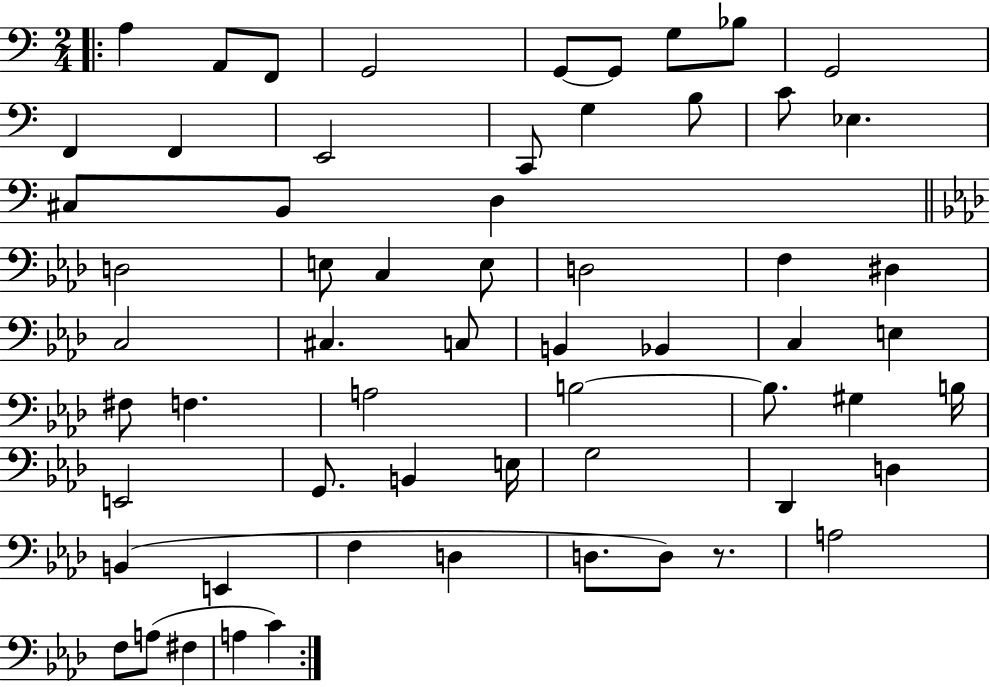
A3/q A2/e F2/e G2/h G2/e G2/e G3/e Bb3/e G2/h F2/q F2/q E2/h C2/e G3/q B3/e C4/e Eb3/q. C#3/e B2/e D3/q D3/h E3/e C3/q E3/e D3/h F3/q D#3/q C3/h C#3/q. C3/e B2/q Bb2/q C3/q E3/q F#3/e F3/q. A3/h B3/h B3/e. G#3/q B3/s E2/h G2/e. B2/q E3/s G3/h Db2/q D3/q B2/q E2/q F3/q D3/q D3/e. D3/e R/e. A3/h F3/e A3/e F#3/q A3/q C4/q